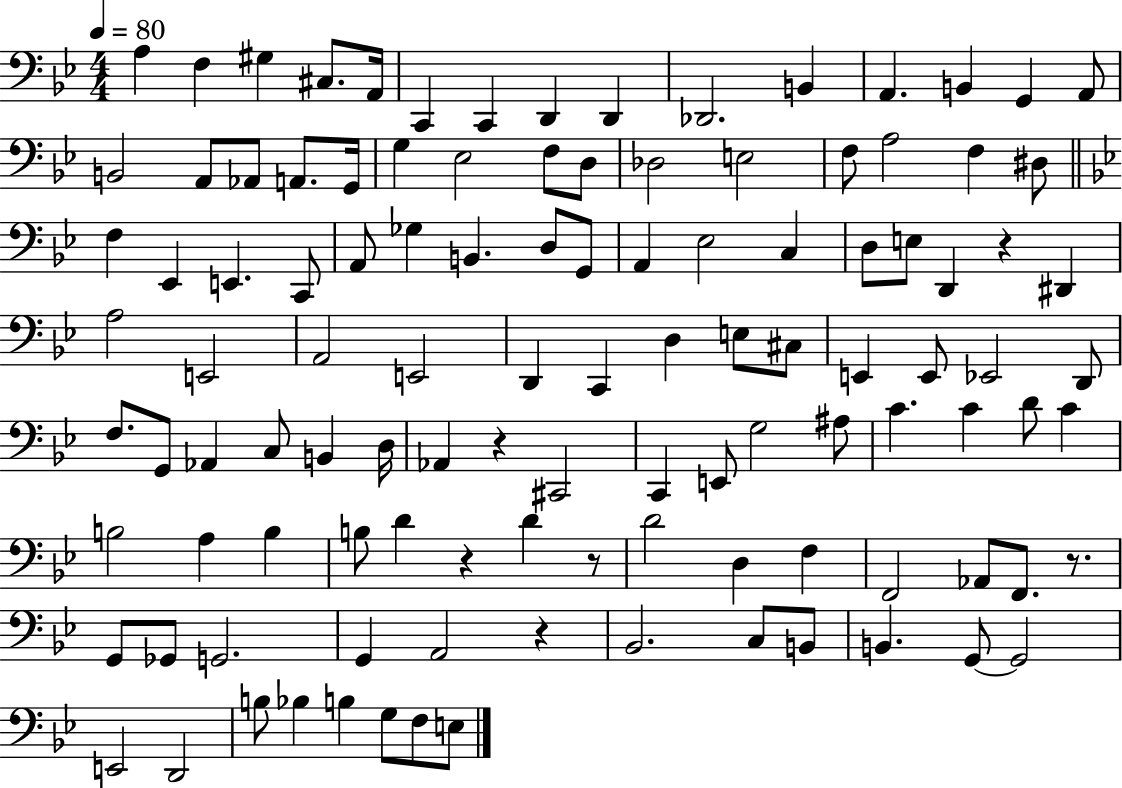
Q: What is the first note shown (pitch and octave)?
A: A3